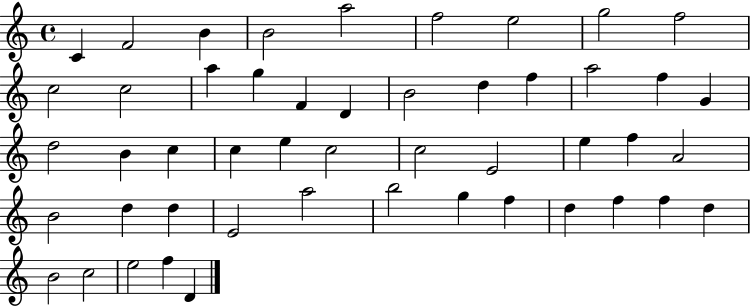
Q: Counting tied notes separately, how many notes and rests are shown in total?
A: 49